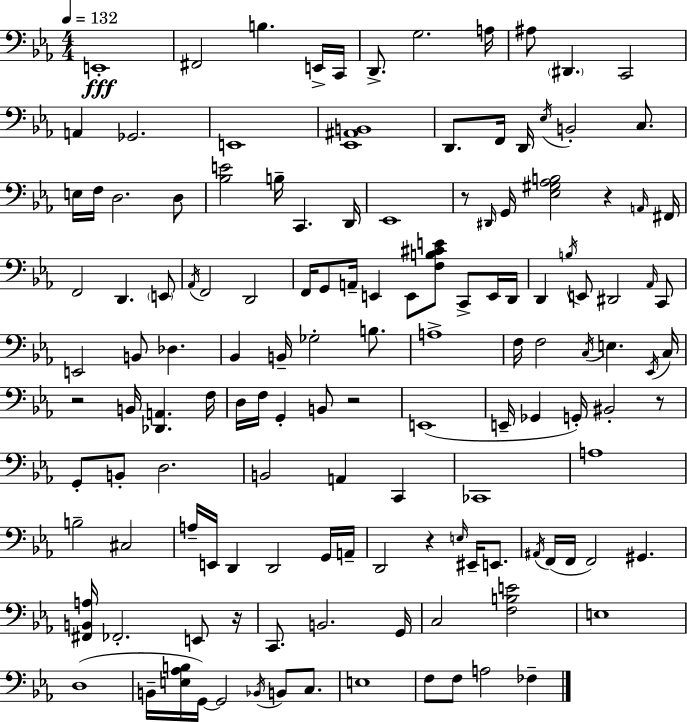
{
  \clef bass
  \numericTimeSignature
  \time 4/4
  \key c \minor
  \tempo 4 = 132
  e,1-.\fff | fis,2 b4. e,16-> c,16 | d,8.-> g2. a16 | ais8 \parenthesize dis,4. c,2 | \break a,4 ges,2. | e,1 | <ees, ais, b,>1 | d,8. f,16 d,16 \acciaccatura { ees16 } b,2-. c8. | \break e16 f16 d2. d8 | <bes e'>2 b16-- c,4. d,16 | ees,1 | r8 \grace { dis,16 } g,16 <ees gis aes b>2 r4 \grace { a,16 } fis,16 | \break f,2 d,4. \parenthesize e,8 | \acciaccatura { aes,16 } f,2 d,2 | f,16 g,8 a,16-- e,4 e,8 <f b cis' e'>8 c,8-> e,16 d,16 | d,4 \acciaccatura { b16 } e,8 dis,2 \grace { aes,16 } c,8 | \break e,2 b,8 des4. | bes,4 b,16-- ges2-. b8. | a1-> | f16 f2 \acciaccatura { c16 } e4. \acciaccatura { ees,16 } c16 | \break r2 b,16 <des, a,>4. f16 | d16 f16 g,4-. b,8 r2 | e,1( | e,16-- ges,4 g,16-.) bis,2-. r8 | \break g,8-. b,8-. d2. | b,2 a,4 c,4 | ces,1 | a1 | \break b2-- cis2 | a16-- e,16 d,4 d,2 g,16 a,16-- | d,2 r4 \grace { e16 } eis,16-- e,8. | \acciaccatura { ais,16 } f,16( f,16 f,2) gis,4. | \break <fis, b, a>16 fes,2.-. e,8 r16 | c,8. b,2. g,16 | c2 <f b e'>2 | e1 | \break d1( | b,16-- <e aes b>16 g,16~) g,2 \acciaccatura { bes,16 } b,8 c8. | e1 | f8 f8 a2 fes4-- | \break \bar "|."
}